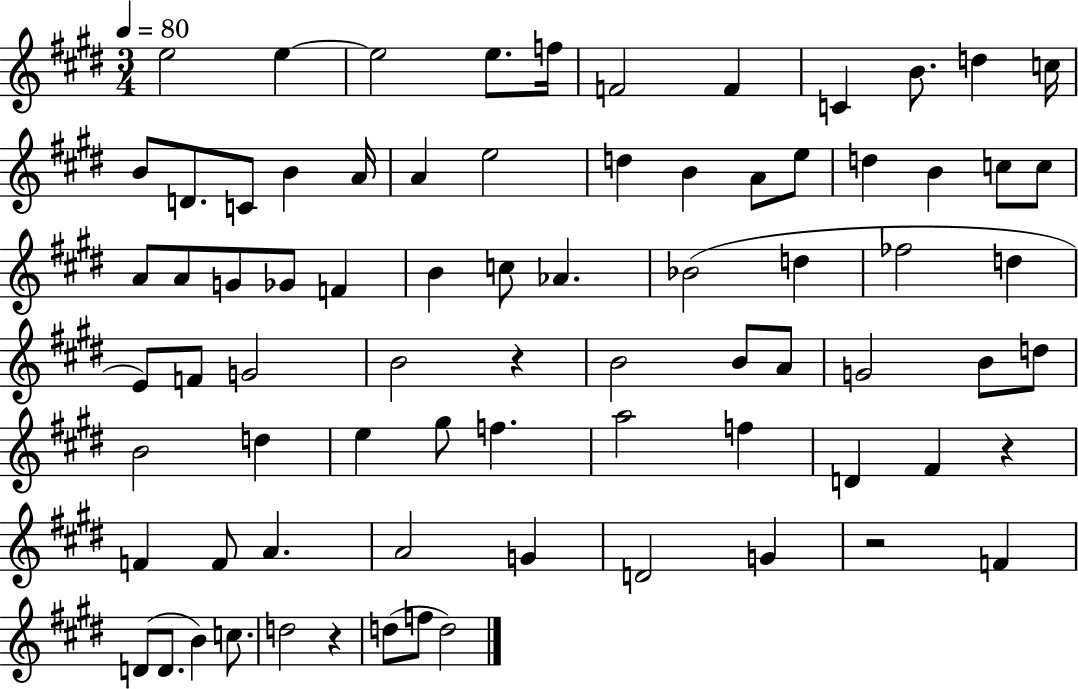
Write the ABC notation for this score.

X:1
T:
M:3/4
L:1/8
Q:1/4=80
K:E
e4 e2- | e4 e3/2 =f/2 | =F4 =F2 | =C2 B3/2 =d2 =c/2 |
B =D3/2 =C B2 A/2 | A2 e4 | =d2 B2 A e | =d2 B2 =c =c |
A A =G _G =F2 | B2 =c _A3 | (_B4 =d2 | _f4 =d2 |
E) =F =G4 | B4 z2 | B4 B A | =G4 B =d |
B4 =d2 | e2 g =f3 | a4 =f2 | =D2 F2 z2 |
=F2 =F A3 | A4 =G2 | =D4 =G2 | z4 =F2 |
(=D =D3/2 B2) =c3/2 | =d4 z2 | (=d =f =d4) |]